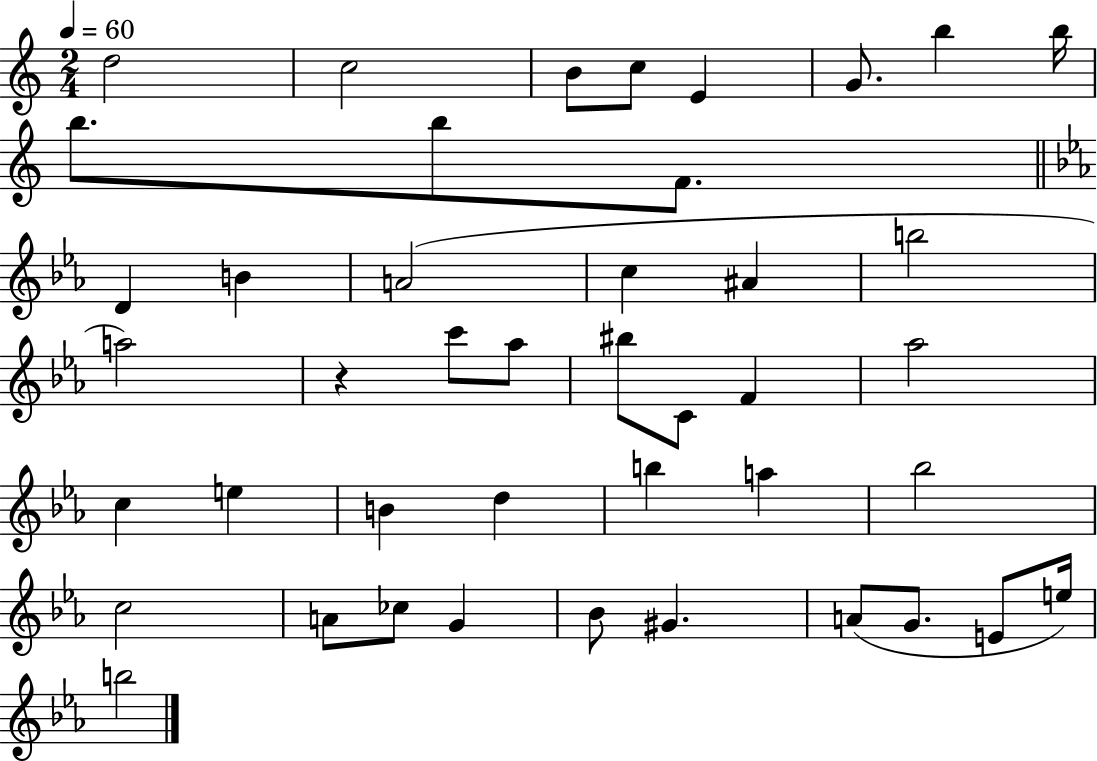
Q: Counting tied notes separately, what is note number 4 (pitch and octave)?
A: C5